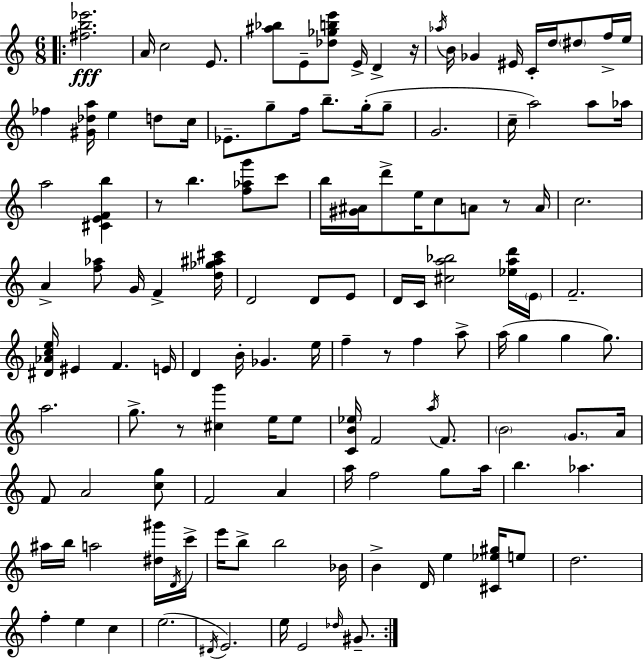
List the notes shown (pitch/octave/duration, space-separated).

[F#5,B5,Eb6]/h. A4/s C5/h E4/e. [A#5,Bb5]/e E4/e [Db5,Gb5,B5,E6]/e E4/s D4/q R/s {Ab5/s} B4/s Gb4/q E#4/s C4/s D5/s D#5/e F5/s E5/s Fb5/q [G#4,Db5,A5]/s E5/q D5/e C5/s Eb4/e. G5/e F5/s B5/e. G5/s G5/e G4/h. C5/s A5/h A5/e Ab5/s A5/h [C#4,E4,F4,B5]/q R/e B5/q. [F5,Ab5,G6]/e C6/e B5/s [G#4,A#4]/s D6/e E5/s C5/e A4/e R/e A4/s C5/h. A4/q [F5,Ab5]/e G4/s F4/q [D5,Gb5,A#5,C#6]/s D4/h D4/e E4/e D4/s C4/s [C#5,A5,Bb5]/h [Eb5,A5,D6]/s E4/s F4/h. [D#4,Ab4,C5,E5]/s E#4/q F4/q. E4/s D4/q B4/s Gb4/q. E5/s F5/q R/e F5/q A5/e A5/s G5/q G5/q G5/e. A5/h. G5/e. R/e [C#5,G6]/q E5/s E5/e [C4,B4,Eb5]/s F4/h {A5/s} F4/e. B4/h G4/e. A4/s F4/e A4/h [C5,G5]/e F4/h A4/q A5/s F5/h G5/e A5/s B5/q. Ab5/q. A#5/s B5/s A5/h [D#5,G#6]/s {D4/s} C6/s E6/s B5/e B5/h Bb4/s B4/q D4/s E5/q [C#4,Eb5,G#5]/s E5/e D5/h. F5/q E5/q C5/q E5/h. {D#4/s} E4/h. E5/s E4/h {Db5/s} G#4/e.